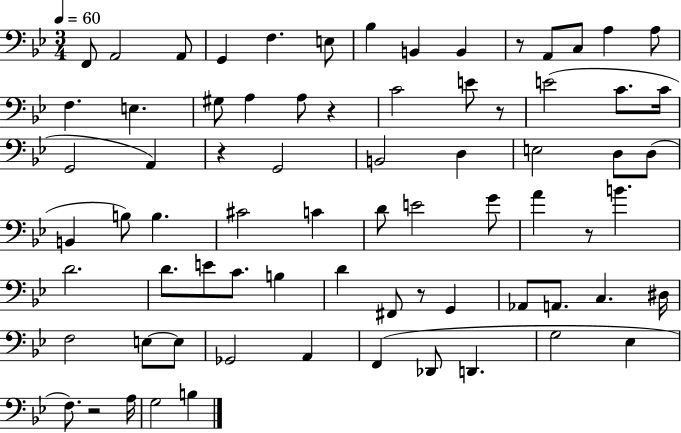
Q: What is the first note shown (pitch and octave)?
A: F2